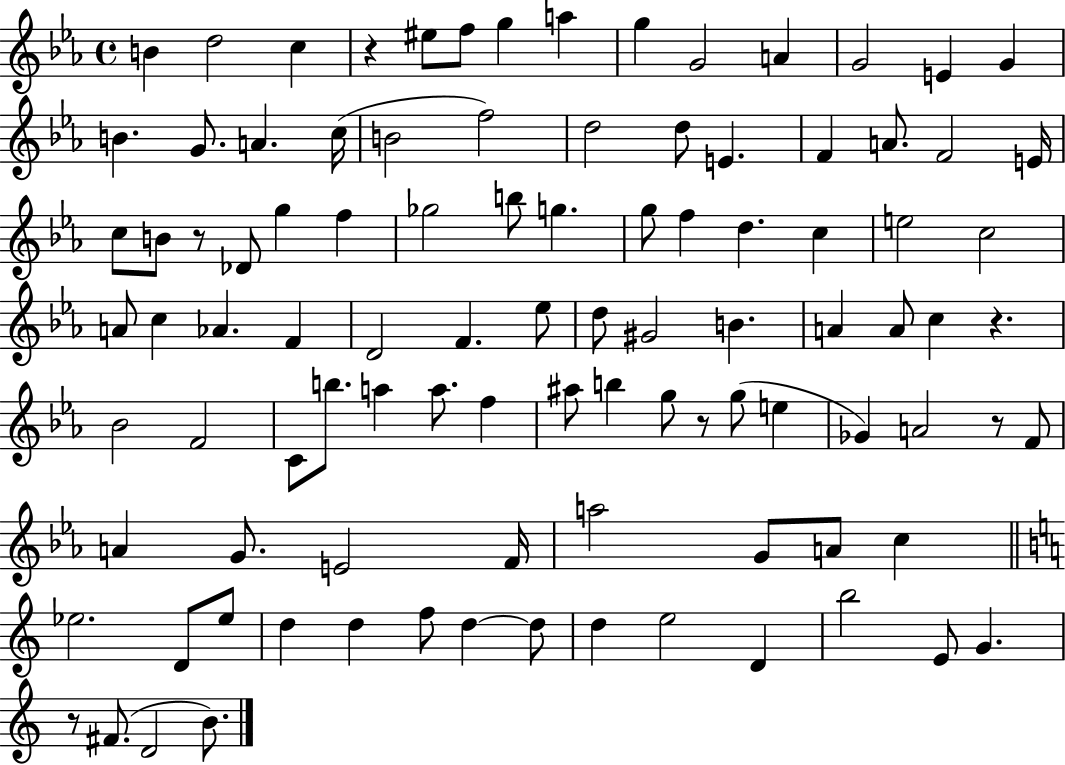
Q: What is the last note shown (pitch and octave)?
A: B4